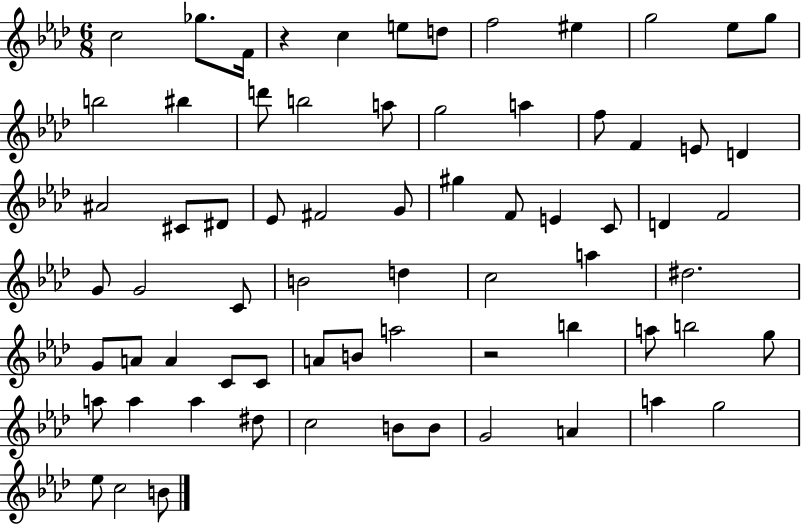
{
  \clef treble
  \numericTimeSignature
  \time 6/8
  \key aes \major
  c''2 ges''8. f'16 | r4 c''4 e''8 d''8 | f''2 eis''4 | g''2 ees''8 g''8 | \break b''2 bis''4 | d'''8 b''2 a''8 | g''2 a''4 | f''8 f'4 e'8 d'4 | \break ais'2 cis'8 dis'8 | ees'8 fis'2 g'8 | gis''4 f'8 e'4 c'8 | d'4 f'2 | \break g'8 g'2 c'8 | b'2 d''4 | c''2 a''4 | dis''2. | \break g'8 a'8 a'4 c'8 c'8 | a'8 b'8 a''2 | r2 b''4 | a''8 b''2 g''8 | \break a''8 a''4 a''4 dis''8 | c''2 b'8 b'8 | g'2 a'4 | a''4 g''2 | \break ees''8 c''2 b'8 | \bar "|."
}